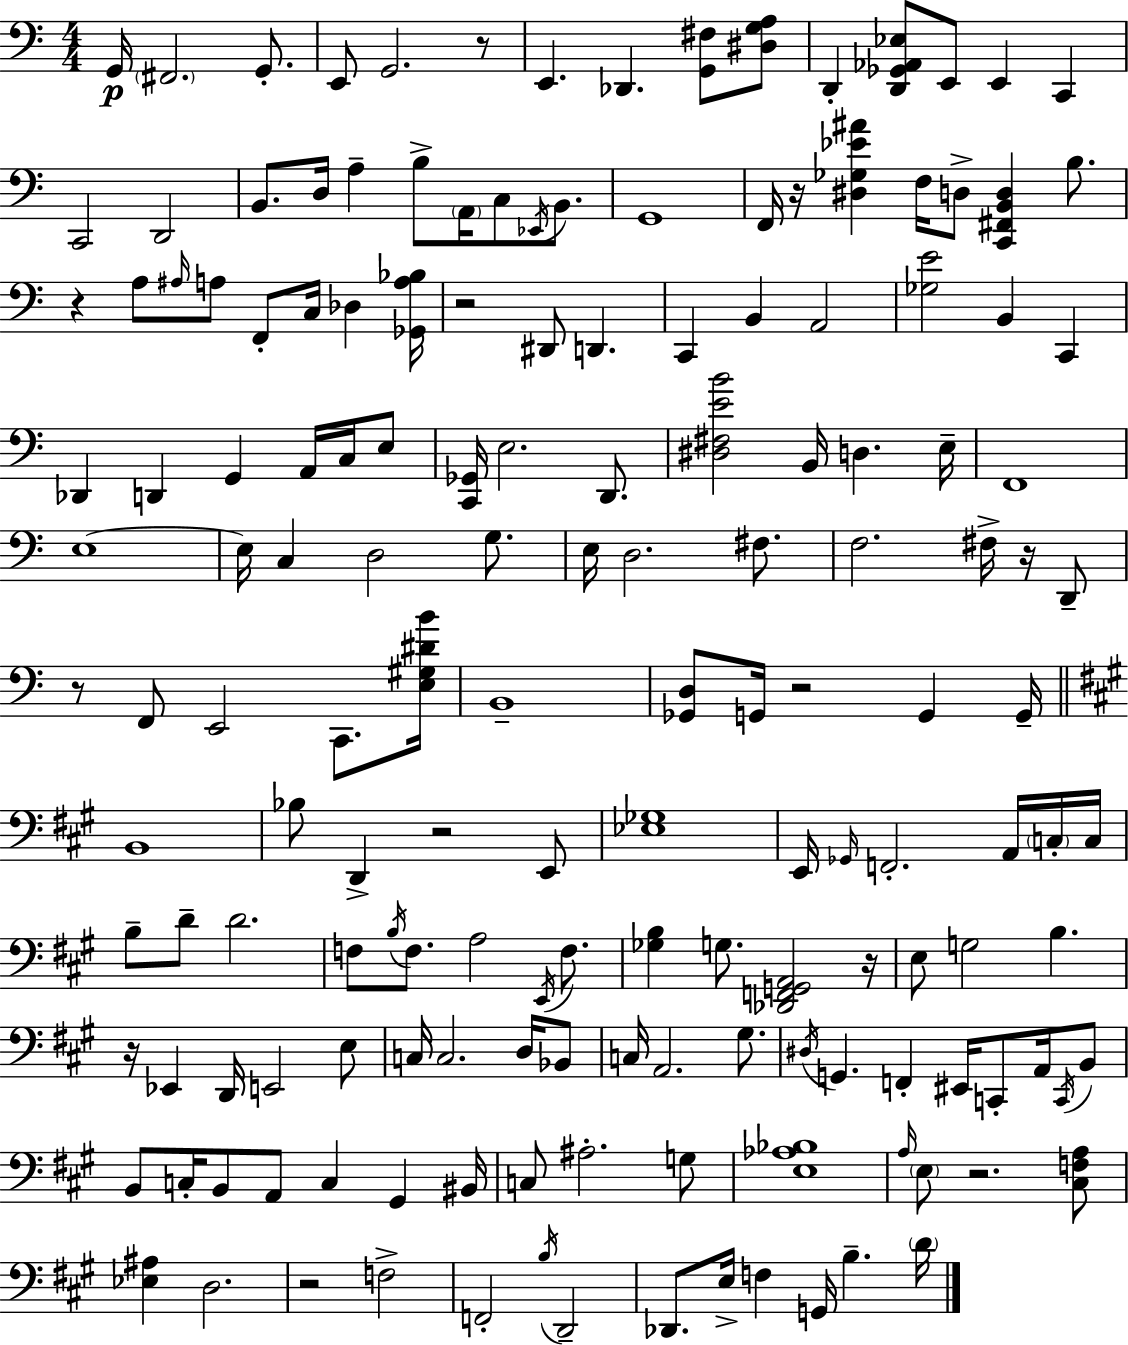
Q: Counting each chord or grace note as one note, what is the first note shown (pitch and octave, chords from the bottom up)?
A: G2